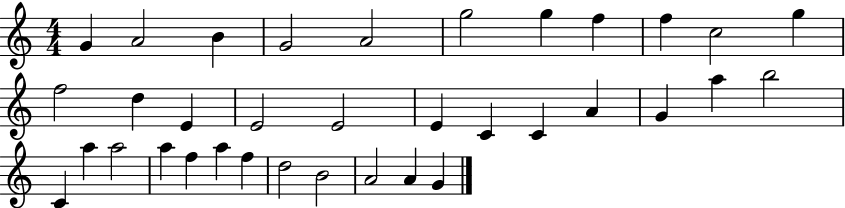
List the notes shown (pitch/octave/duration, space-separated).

G4/q A4/h B4/q G4/h A4/h G5/h G5/q F5/q F5/q C5/h G5/q F5/h D5/q E4/q E4/h E4/h E4/q C4/q C4/q A4/q G4/q A5/q B5/h C4/q A5/q A5/h A5/q F5/q A5/q F5/q D5/h B4/h A4/h A4/q G4/q